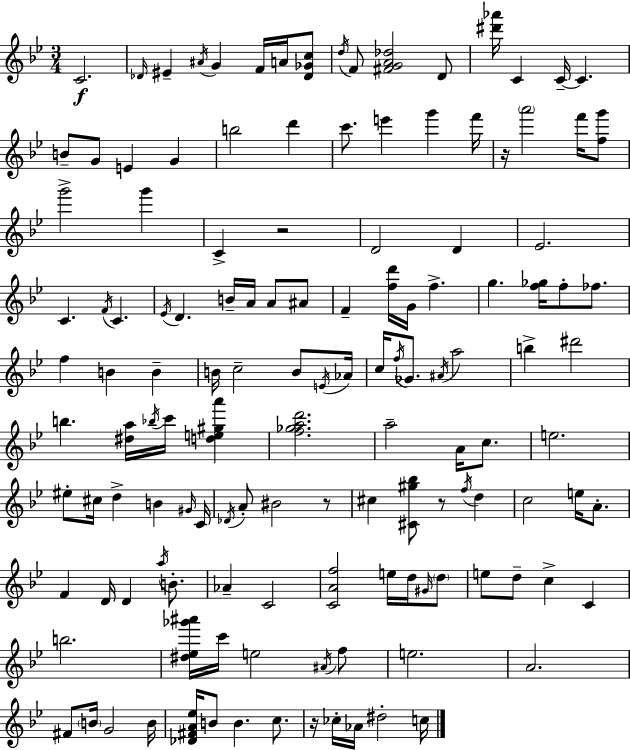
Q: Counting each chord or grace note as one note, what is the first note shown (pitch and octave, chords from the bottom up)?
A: C4